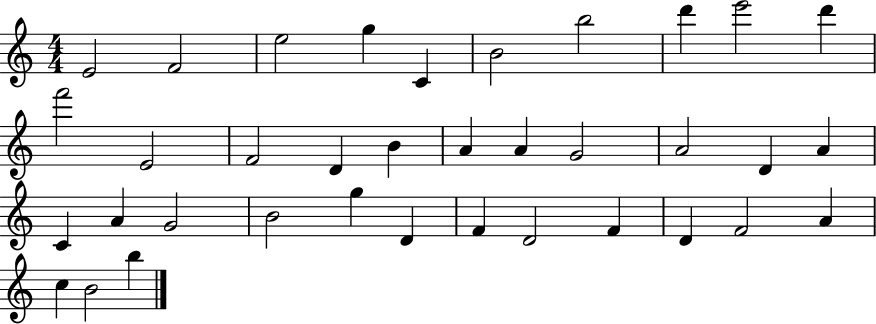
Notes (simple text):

E4/h F4/h E5/h G5/q C4/q B4/h B5/h D6/q E6/h D6/q F6/h E4/h F4/h D4/q B4/q A4/q A4/q G4/h A4/h D4/q A4/q C4/q A4/q G4/h B4/h G5/q D4/q F4/q D4/h F4/q D4/q F4/h A4/q C5/q B4/h B5/q